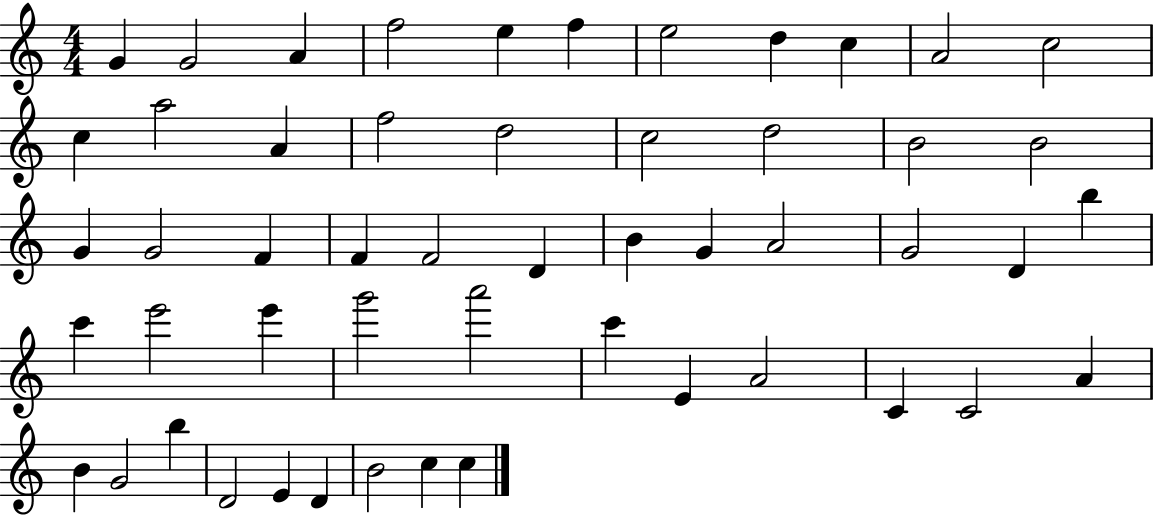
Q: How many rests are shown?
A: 0